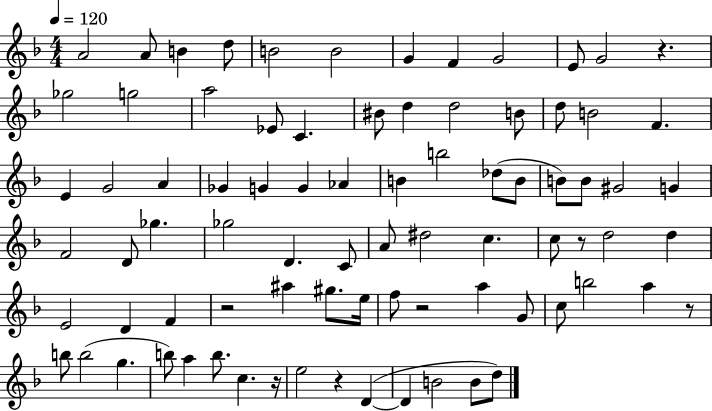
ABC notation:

X:1
T:
M:4/4
L:1/8
Q:1/4=120
K:F
A4 A =B2 d | =B4 =B4 | G2 F2 G4 | E G4 z3 |
_g4 =g4 | a4 _E C3 | ^B d2 d4 =B | d =B4 F3 |
E2 G4 A2 | _G2 =G2 =G2 _A2 | =B2 =b4 (_d =B | =B) =B ^G4 =G2 |
F4 D _g3 | _g4 D3 C | A ^d4 c3 | c z d4 d2 |
E4 D2 F2 | z4 ^a2 ^g3/2 e/2 | f z4 a2 G | c =b4 a2 z |
=b (=b4 g3 | =b) a2 =b3/2 c3 z/2 | e4 z2 (D2- | D2 =B4 =B d) |]